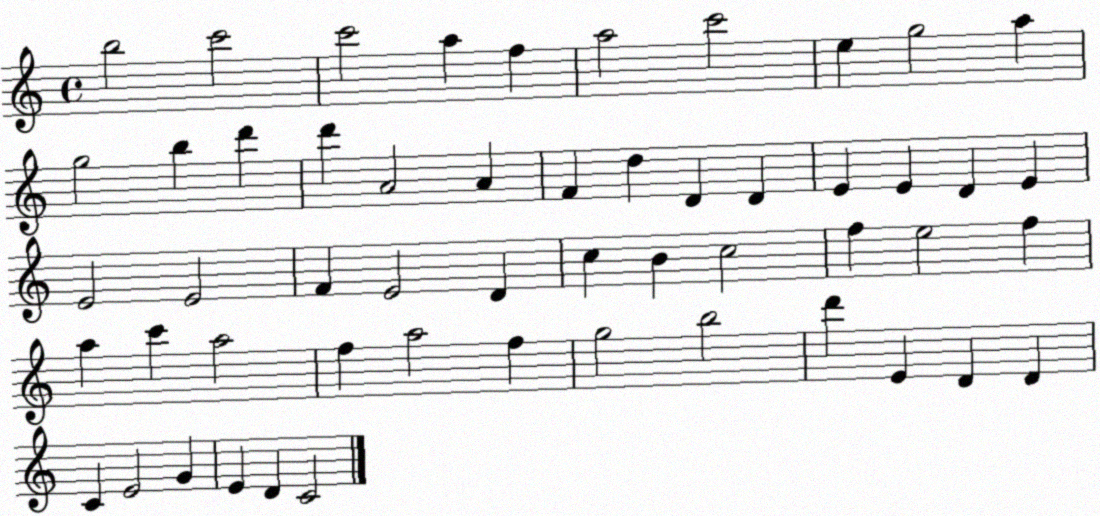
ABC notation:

X:1
T:
M:C
L:1/8
K:C
b4 c'4 | c'4 a2 f2 | a4 c'4 | e2 g4 a2 |
g4 b2 d'2 | d'2 A4 A2 | F2 d2 D2 D2 | E2 E2 D2 E2 |
E4 E4 | F2 E4 D2 | c2 B2 c4 | f2 e4 f2 |
a2 c'2 a4 | f2 a4 f2 | g4 b4 | d'2 E2 D2 D2 |
C2 E4 G2 | E2 D2 C4 |]